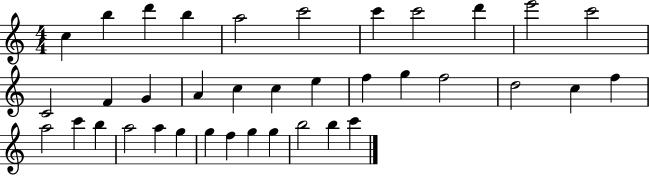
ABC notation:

X:1
T:
M:4/4
L:1/8
K:C
c2 b2 d'2 b2 | a4 c'4 | c'2 c'4 d'2 | e'4 c'4 |
C4 F2 G2 | A2 c2 c2 e2 | f2 g2 f4 | d4 c2 f2 |
a4 c'2 b2 | a4 a2 g2 | g2 f2 g2 g2 | b4 b2 c'2 |]